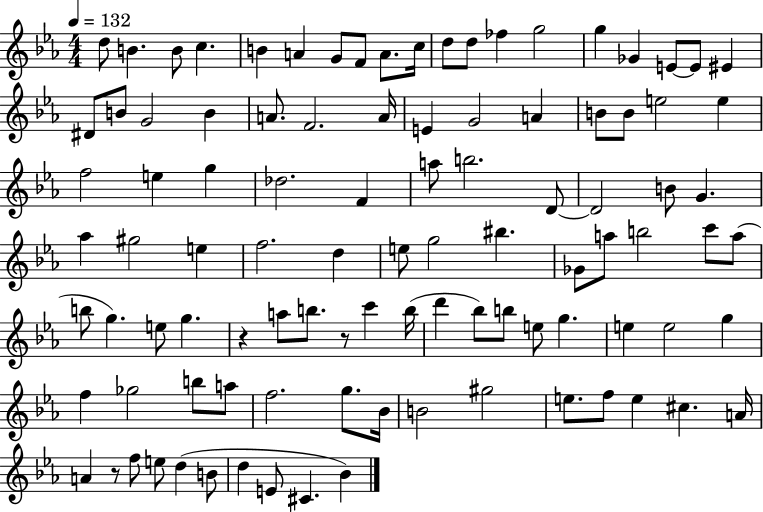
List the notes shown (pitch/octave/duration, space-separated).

D5/e B4/q. B4/e C5/q. B4/q A4/q G4/e F4/e A4/e. C5/s D5/e D5/e Fb5/q G5/h G5/q Gb4/q E4/e E4/e E#4/q D#4/e B4/e G4/h B4/q A4/e. F4/h. A4/s E4/q G4/h A4/q B4/e B4/e E5/h E5/q F5/h E5/q G5/q Db5/h. F4/q A5/e B5/h. D4/e D4/h B4/e G4/q. Ab5/q G#5/h E5/q F5/h. D5/q E5/e G5/h B#5/q. Gb4/e A5/e B5/h C6/e A5/e B5/e G5/q. E5/e G5/q. R/q A5/e B5/e. R/e C6/q B5/s D6/q Bb5/e B5/e E5/e G5/q. E5/q E5/h G5/q F5/q Gb5/h B5/e A5/e F5/h. G5/e. Bb4/s B4/h G#5/h E5/e. F5/e E5/q C#5/q. A4/s A4/q R/e F5/e E5/e D5/q B4/e D5/q E4/e C#4/q. Bb4/q